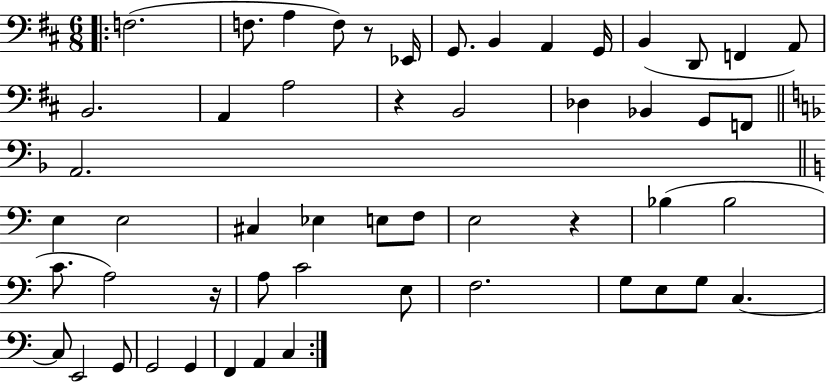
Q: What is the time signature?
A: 6/8